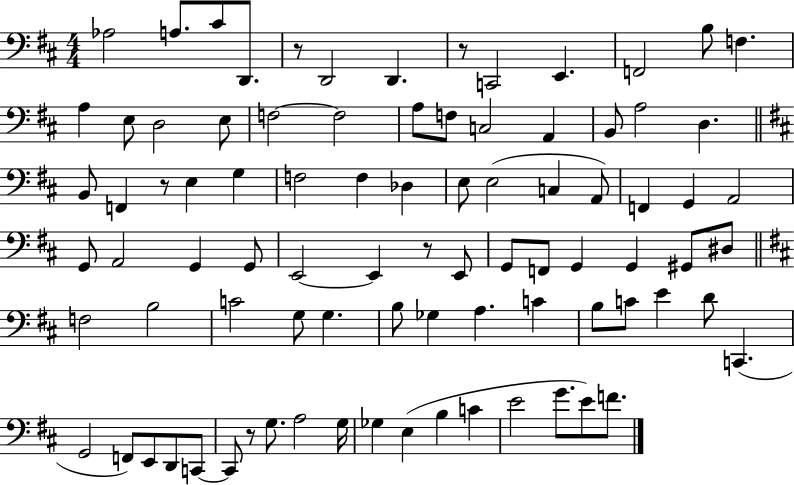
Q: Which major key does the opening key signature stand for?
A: D major